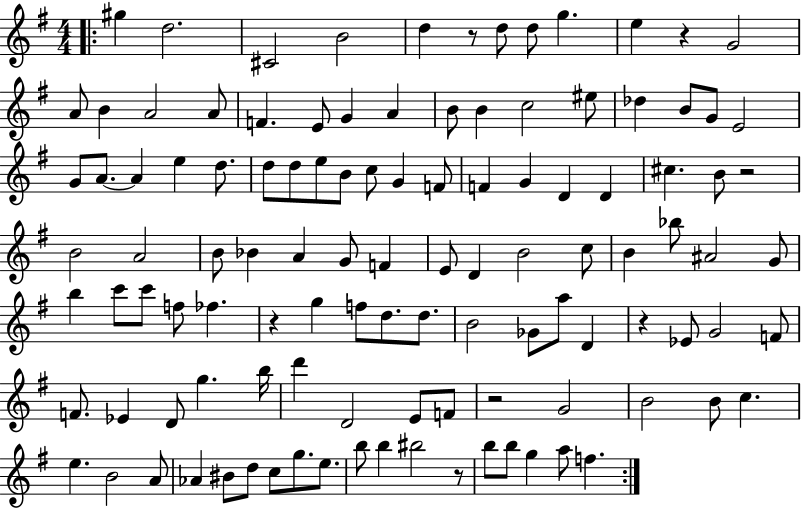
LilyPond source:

{
  \clef treble
  \numericTimeSignature
  \time 4/4
  \key g \major
  \repeat volta 2 { \bar ".|:" gis''4 d''2. | cis'2 b'2 | d''4 r8 d''8 d''8 g''4. | e''4 r4 g'2 | \break a'8 b'4 a'2 a'8 | f'4. e'8 g'4 a'4 | b'8 b'4 c''2 eis''8 | des''4 b'8 g'8 e'2 | \break g'8 a'8.~ a'4 e''4 d''8. | d''8 d''8 e''8 b'8 c''8 g'4 f'8 | f'4 g'4 d'4 d'4 | cis''4. b'8 r2 | \break b'2 a'2 | b'8 bes'4 a'4 g'8 f'4 | e'8 d'4 b'2 c''8 | b'4 bes''8 ais'2 g'8 | \break b''4 c'''8 c'''8 f''8 fes''4. | r4 g''4 f''8 d''8. d''8. | b'2 ges'8 a''8 d'4 | r4 ees'8 g'2 f'8 | \break f'8. ees'4 d'8 g''4. b''16 | d'''4 d'2 e'8 f'8 | r2 g'2 | b'2 b'8 c''4. | \break e''4. b'2 a'8 | aes'4 bis'8 d''8 c''8 g''8. e''8. | b''8 b''4 bis''2 r8 | b''8 b''8 g''4 a''8 f''4. | \break }
}